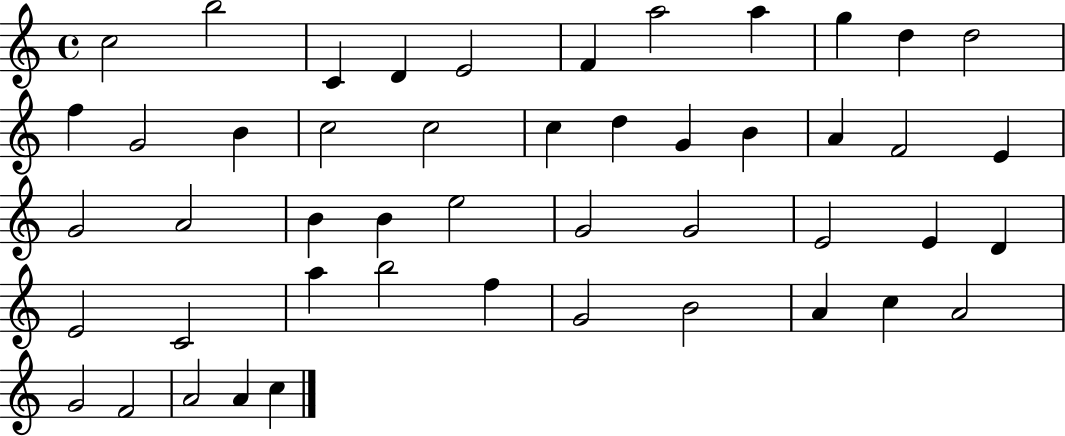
C5/h B5/h C4/q D4/q E4/h F4/q A5/h A5/q G5/q D5/q D5/h F5/q G4/h B4/q C5/h C5/h C5/q D5/q G4/q B4/q A4/q F4/h E4/q G4/h A4/h B4/q B4/q E5/h G4/h G4/h E4/h E4/q D4/q E4/h C4/h A5/q B5/h F5/q G4/h B4/h A4/q C5/q A4/h G4/h F4/h A4/h A4/q C5/q